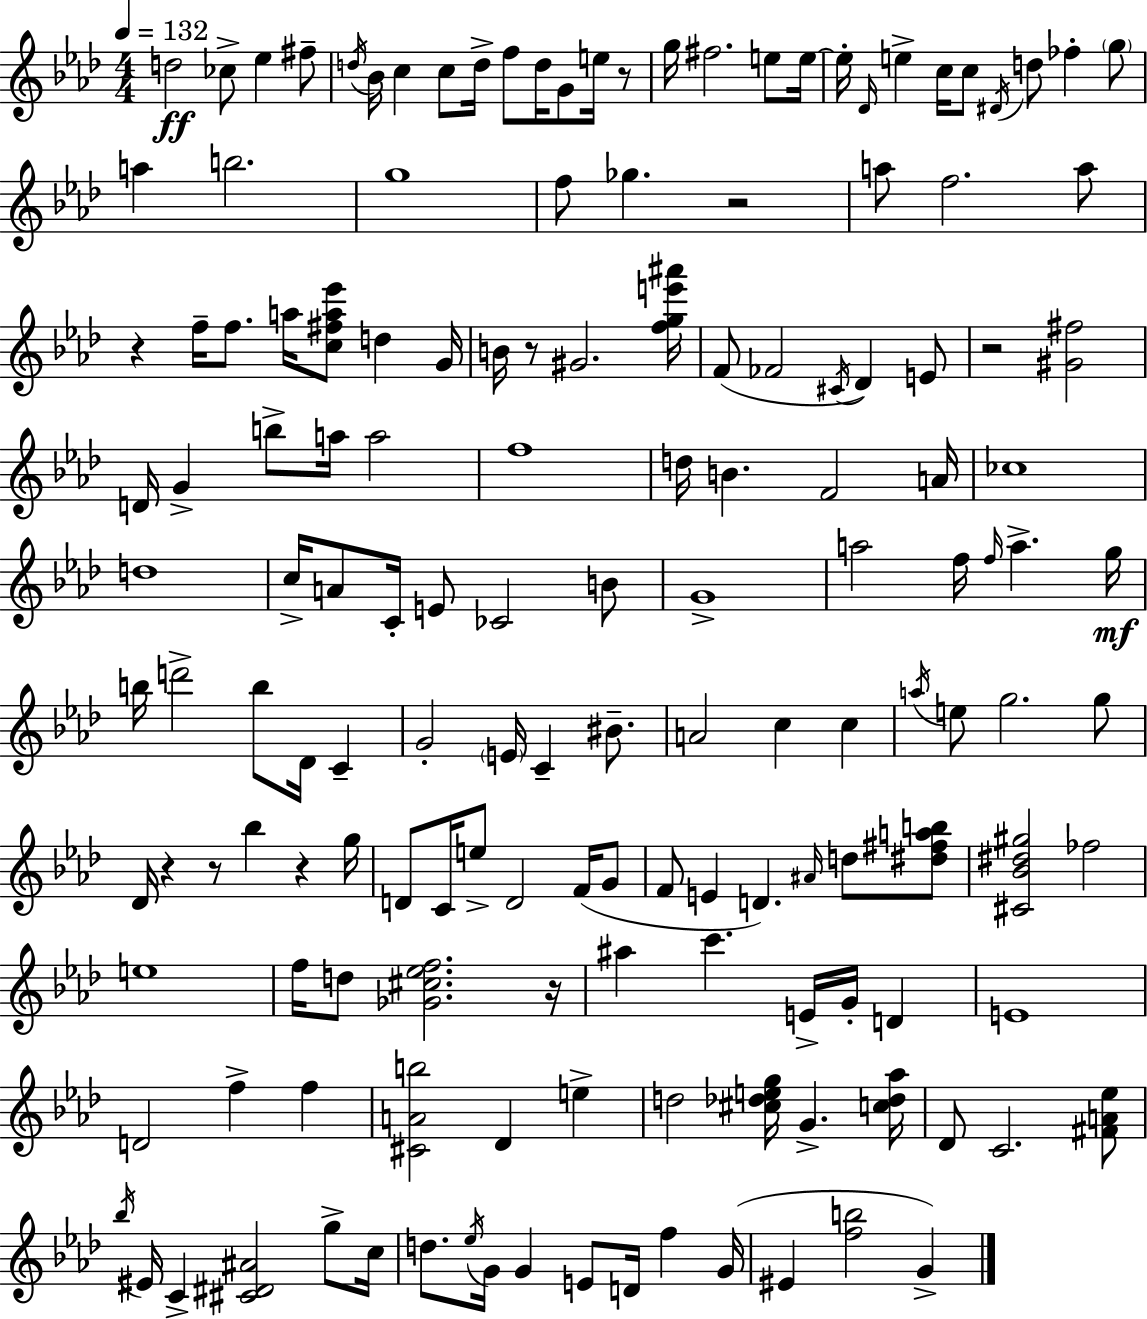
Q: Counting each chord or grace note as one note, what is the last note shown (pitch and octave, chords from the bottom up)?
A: G4